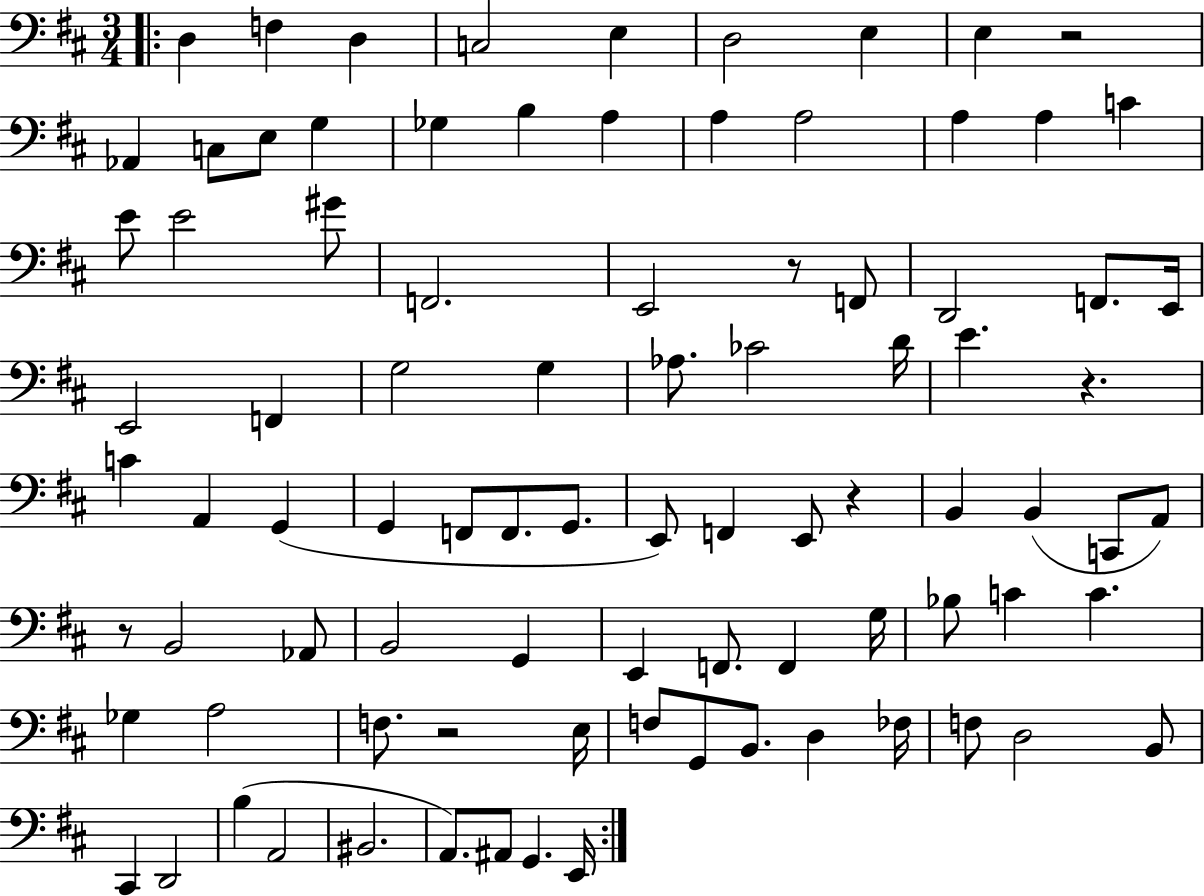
D3/q F3/q D3/q C3/h E3/q D3/h E3/q E3/q R/h Ab2/q C3/e E3/e G3/q Gb3/q B3/q A3/q A3/q A3/h A3/q A3/q C4/q E4/e E4/h G#4/e F2/h. E2/h R/e F2/e D2/h F2/e. E2/s E2/h F2/q G3/h G3/q Ab3/e. Cb4/h D4/s E4/q. R/q. C4/q A2/q G2/q G2/q F2/e F2/e. G2/e. E2/e F2/q E2/e R/q B2/q B2/q C2/e A2/e R/e B2/h Ab2/e B2/h G2/q E2/q F2/e. F2/q G3/s Bb3/e C4/q C4/q. Gb3/q A3/h F3/e. R/h E3/s F3/e G2/e B2/e. D3/q Fb3/s F3/e D3/h B2/e C#2/q D2/h B3/q A2/h B#2/h. A2/e. A#2/e G2/q. E2/s